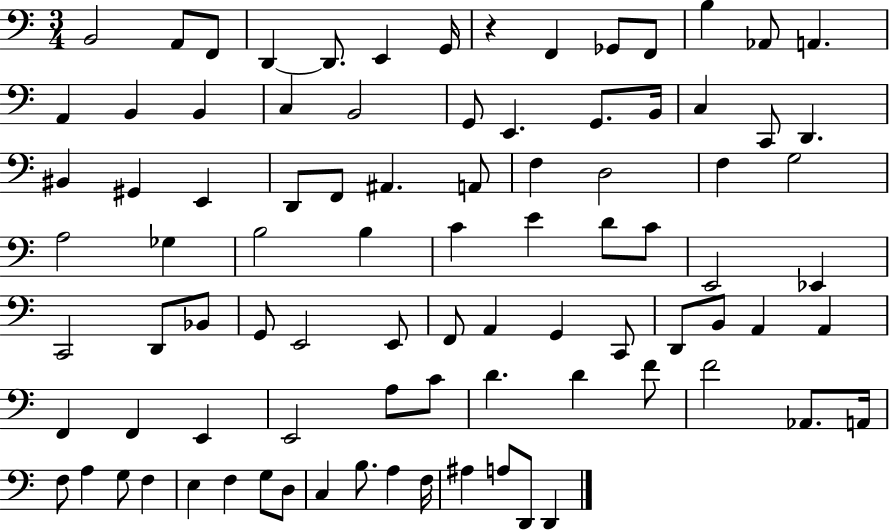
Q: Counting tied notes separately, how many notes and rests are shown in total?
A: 89